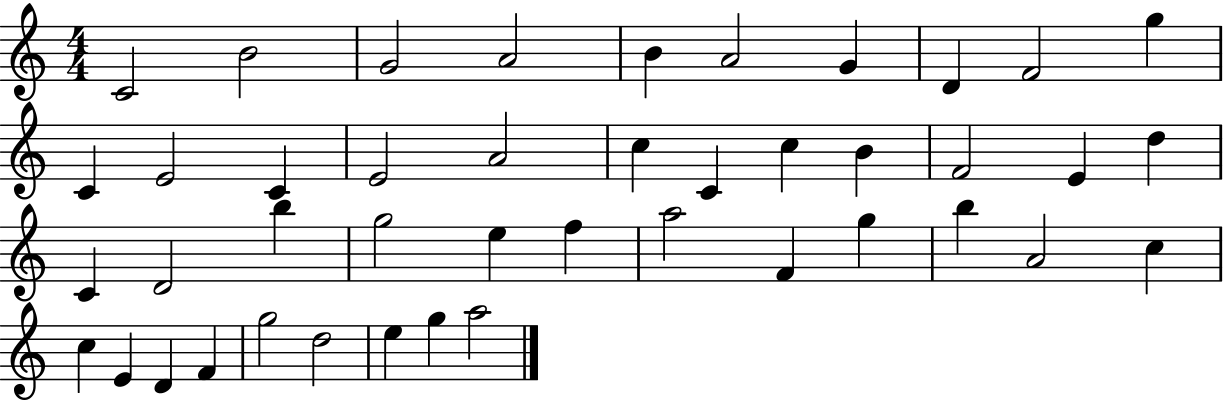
C4/h B4/h G4/h A4/h B4/q A4/h G4/q D4/q F4/h G5/q C4/q E4/h C4/q E4/h A4/h C5/q C4/q C5/q B4/q F4/h E4/q D5/q C4/q D4/h B5/q G5/h E5/q F5/q A5/h F4/q G5/q B5/q A4/h C5/q C5/q E4/q D4/q F4/q G5/h D5/h E5/q G5/q A5/h